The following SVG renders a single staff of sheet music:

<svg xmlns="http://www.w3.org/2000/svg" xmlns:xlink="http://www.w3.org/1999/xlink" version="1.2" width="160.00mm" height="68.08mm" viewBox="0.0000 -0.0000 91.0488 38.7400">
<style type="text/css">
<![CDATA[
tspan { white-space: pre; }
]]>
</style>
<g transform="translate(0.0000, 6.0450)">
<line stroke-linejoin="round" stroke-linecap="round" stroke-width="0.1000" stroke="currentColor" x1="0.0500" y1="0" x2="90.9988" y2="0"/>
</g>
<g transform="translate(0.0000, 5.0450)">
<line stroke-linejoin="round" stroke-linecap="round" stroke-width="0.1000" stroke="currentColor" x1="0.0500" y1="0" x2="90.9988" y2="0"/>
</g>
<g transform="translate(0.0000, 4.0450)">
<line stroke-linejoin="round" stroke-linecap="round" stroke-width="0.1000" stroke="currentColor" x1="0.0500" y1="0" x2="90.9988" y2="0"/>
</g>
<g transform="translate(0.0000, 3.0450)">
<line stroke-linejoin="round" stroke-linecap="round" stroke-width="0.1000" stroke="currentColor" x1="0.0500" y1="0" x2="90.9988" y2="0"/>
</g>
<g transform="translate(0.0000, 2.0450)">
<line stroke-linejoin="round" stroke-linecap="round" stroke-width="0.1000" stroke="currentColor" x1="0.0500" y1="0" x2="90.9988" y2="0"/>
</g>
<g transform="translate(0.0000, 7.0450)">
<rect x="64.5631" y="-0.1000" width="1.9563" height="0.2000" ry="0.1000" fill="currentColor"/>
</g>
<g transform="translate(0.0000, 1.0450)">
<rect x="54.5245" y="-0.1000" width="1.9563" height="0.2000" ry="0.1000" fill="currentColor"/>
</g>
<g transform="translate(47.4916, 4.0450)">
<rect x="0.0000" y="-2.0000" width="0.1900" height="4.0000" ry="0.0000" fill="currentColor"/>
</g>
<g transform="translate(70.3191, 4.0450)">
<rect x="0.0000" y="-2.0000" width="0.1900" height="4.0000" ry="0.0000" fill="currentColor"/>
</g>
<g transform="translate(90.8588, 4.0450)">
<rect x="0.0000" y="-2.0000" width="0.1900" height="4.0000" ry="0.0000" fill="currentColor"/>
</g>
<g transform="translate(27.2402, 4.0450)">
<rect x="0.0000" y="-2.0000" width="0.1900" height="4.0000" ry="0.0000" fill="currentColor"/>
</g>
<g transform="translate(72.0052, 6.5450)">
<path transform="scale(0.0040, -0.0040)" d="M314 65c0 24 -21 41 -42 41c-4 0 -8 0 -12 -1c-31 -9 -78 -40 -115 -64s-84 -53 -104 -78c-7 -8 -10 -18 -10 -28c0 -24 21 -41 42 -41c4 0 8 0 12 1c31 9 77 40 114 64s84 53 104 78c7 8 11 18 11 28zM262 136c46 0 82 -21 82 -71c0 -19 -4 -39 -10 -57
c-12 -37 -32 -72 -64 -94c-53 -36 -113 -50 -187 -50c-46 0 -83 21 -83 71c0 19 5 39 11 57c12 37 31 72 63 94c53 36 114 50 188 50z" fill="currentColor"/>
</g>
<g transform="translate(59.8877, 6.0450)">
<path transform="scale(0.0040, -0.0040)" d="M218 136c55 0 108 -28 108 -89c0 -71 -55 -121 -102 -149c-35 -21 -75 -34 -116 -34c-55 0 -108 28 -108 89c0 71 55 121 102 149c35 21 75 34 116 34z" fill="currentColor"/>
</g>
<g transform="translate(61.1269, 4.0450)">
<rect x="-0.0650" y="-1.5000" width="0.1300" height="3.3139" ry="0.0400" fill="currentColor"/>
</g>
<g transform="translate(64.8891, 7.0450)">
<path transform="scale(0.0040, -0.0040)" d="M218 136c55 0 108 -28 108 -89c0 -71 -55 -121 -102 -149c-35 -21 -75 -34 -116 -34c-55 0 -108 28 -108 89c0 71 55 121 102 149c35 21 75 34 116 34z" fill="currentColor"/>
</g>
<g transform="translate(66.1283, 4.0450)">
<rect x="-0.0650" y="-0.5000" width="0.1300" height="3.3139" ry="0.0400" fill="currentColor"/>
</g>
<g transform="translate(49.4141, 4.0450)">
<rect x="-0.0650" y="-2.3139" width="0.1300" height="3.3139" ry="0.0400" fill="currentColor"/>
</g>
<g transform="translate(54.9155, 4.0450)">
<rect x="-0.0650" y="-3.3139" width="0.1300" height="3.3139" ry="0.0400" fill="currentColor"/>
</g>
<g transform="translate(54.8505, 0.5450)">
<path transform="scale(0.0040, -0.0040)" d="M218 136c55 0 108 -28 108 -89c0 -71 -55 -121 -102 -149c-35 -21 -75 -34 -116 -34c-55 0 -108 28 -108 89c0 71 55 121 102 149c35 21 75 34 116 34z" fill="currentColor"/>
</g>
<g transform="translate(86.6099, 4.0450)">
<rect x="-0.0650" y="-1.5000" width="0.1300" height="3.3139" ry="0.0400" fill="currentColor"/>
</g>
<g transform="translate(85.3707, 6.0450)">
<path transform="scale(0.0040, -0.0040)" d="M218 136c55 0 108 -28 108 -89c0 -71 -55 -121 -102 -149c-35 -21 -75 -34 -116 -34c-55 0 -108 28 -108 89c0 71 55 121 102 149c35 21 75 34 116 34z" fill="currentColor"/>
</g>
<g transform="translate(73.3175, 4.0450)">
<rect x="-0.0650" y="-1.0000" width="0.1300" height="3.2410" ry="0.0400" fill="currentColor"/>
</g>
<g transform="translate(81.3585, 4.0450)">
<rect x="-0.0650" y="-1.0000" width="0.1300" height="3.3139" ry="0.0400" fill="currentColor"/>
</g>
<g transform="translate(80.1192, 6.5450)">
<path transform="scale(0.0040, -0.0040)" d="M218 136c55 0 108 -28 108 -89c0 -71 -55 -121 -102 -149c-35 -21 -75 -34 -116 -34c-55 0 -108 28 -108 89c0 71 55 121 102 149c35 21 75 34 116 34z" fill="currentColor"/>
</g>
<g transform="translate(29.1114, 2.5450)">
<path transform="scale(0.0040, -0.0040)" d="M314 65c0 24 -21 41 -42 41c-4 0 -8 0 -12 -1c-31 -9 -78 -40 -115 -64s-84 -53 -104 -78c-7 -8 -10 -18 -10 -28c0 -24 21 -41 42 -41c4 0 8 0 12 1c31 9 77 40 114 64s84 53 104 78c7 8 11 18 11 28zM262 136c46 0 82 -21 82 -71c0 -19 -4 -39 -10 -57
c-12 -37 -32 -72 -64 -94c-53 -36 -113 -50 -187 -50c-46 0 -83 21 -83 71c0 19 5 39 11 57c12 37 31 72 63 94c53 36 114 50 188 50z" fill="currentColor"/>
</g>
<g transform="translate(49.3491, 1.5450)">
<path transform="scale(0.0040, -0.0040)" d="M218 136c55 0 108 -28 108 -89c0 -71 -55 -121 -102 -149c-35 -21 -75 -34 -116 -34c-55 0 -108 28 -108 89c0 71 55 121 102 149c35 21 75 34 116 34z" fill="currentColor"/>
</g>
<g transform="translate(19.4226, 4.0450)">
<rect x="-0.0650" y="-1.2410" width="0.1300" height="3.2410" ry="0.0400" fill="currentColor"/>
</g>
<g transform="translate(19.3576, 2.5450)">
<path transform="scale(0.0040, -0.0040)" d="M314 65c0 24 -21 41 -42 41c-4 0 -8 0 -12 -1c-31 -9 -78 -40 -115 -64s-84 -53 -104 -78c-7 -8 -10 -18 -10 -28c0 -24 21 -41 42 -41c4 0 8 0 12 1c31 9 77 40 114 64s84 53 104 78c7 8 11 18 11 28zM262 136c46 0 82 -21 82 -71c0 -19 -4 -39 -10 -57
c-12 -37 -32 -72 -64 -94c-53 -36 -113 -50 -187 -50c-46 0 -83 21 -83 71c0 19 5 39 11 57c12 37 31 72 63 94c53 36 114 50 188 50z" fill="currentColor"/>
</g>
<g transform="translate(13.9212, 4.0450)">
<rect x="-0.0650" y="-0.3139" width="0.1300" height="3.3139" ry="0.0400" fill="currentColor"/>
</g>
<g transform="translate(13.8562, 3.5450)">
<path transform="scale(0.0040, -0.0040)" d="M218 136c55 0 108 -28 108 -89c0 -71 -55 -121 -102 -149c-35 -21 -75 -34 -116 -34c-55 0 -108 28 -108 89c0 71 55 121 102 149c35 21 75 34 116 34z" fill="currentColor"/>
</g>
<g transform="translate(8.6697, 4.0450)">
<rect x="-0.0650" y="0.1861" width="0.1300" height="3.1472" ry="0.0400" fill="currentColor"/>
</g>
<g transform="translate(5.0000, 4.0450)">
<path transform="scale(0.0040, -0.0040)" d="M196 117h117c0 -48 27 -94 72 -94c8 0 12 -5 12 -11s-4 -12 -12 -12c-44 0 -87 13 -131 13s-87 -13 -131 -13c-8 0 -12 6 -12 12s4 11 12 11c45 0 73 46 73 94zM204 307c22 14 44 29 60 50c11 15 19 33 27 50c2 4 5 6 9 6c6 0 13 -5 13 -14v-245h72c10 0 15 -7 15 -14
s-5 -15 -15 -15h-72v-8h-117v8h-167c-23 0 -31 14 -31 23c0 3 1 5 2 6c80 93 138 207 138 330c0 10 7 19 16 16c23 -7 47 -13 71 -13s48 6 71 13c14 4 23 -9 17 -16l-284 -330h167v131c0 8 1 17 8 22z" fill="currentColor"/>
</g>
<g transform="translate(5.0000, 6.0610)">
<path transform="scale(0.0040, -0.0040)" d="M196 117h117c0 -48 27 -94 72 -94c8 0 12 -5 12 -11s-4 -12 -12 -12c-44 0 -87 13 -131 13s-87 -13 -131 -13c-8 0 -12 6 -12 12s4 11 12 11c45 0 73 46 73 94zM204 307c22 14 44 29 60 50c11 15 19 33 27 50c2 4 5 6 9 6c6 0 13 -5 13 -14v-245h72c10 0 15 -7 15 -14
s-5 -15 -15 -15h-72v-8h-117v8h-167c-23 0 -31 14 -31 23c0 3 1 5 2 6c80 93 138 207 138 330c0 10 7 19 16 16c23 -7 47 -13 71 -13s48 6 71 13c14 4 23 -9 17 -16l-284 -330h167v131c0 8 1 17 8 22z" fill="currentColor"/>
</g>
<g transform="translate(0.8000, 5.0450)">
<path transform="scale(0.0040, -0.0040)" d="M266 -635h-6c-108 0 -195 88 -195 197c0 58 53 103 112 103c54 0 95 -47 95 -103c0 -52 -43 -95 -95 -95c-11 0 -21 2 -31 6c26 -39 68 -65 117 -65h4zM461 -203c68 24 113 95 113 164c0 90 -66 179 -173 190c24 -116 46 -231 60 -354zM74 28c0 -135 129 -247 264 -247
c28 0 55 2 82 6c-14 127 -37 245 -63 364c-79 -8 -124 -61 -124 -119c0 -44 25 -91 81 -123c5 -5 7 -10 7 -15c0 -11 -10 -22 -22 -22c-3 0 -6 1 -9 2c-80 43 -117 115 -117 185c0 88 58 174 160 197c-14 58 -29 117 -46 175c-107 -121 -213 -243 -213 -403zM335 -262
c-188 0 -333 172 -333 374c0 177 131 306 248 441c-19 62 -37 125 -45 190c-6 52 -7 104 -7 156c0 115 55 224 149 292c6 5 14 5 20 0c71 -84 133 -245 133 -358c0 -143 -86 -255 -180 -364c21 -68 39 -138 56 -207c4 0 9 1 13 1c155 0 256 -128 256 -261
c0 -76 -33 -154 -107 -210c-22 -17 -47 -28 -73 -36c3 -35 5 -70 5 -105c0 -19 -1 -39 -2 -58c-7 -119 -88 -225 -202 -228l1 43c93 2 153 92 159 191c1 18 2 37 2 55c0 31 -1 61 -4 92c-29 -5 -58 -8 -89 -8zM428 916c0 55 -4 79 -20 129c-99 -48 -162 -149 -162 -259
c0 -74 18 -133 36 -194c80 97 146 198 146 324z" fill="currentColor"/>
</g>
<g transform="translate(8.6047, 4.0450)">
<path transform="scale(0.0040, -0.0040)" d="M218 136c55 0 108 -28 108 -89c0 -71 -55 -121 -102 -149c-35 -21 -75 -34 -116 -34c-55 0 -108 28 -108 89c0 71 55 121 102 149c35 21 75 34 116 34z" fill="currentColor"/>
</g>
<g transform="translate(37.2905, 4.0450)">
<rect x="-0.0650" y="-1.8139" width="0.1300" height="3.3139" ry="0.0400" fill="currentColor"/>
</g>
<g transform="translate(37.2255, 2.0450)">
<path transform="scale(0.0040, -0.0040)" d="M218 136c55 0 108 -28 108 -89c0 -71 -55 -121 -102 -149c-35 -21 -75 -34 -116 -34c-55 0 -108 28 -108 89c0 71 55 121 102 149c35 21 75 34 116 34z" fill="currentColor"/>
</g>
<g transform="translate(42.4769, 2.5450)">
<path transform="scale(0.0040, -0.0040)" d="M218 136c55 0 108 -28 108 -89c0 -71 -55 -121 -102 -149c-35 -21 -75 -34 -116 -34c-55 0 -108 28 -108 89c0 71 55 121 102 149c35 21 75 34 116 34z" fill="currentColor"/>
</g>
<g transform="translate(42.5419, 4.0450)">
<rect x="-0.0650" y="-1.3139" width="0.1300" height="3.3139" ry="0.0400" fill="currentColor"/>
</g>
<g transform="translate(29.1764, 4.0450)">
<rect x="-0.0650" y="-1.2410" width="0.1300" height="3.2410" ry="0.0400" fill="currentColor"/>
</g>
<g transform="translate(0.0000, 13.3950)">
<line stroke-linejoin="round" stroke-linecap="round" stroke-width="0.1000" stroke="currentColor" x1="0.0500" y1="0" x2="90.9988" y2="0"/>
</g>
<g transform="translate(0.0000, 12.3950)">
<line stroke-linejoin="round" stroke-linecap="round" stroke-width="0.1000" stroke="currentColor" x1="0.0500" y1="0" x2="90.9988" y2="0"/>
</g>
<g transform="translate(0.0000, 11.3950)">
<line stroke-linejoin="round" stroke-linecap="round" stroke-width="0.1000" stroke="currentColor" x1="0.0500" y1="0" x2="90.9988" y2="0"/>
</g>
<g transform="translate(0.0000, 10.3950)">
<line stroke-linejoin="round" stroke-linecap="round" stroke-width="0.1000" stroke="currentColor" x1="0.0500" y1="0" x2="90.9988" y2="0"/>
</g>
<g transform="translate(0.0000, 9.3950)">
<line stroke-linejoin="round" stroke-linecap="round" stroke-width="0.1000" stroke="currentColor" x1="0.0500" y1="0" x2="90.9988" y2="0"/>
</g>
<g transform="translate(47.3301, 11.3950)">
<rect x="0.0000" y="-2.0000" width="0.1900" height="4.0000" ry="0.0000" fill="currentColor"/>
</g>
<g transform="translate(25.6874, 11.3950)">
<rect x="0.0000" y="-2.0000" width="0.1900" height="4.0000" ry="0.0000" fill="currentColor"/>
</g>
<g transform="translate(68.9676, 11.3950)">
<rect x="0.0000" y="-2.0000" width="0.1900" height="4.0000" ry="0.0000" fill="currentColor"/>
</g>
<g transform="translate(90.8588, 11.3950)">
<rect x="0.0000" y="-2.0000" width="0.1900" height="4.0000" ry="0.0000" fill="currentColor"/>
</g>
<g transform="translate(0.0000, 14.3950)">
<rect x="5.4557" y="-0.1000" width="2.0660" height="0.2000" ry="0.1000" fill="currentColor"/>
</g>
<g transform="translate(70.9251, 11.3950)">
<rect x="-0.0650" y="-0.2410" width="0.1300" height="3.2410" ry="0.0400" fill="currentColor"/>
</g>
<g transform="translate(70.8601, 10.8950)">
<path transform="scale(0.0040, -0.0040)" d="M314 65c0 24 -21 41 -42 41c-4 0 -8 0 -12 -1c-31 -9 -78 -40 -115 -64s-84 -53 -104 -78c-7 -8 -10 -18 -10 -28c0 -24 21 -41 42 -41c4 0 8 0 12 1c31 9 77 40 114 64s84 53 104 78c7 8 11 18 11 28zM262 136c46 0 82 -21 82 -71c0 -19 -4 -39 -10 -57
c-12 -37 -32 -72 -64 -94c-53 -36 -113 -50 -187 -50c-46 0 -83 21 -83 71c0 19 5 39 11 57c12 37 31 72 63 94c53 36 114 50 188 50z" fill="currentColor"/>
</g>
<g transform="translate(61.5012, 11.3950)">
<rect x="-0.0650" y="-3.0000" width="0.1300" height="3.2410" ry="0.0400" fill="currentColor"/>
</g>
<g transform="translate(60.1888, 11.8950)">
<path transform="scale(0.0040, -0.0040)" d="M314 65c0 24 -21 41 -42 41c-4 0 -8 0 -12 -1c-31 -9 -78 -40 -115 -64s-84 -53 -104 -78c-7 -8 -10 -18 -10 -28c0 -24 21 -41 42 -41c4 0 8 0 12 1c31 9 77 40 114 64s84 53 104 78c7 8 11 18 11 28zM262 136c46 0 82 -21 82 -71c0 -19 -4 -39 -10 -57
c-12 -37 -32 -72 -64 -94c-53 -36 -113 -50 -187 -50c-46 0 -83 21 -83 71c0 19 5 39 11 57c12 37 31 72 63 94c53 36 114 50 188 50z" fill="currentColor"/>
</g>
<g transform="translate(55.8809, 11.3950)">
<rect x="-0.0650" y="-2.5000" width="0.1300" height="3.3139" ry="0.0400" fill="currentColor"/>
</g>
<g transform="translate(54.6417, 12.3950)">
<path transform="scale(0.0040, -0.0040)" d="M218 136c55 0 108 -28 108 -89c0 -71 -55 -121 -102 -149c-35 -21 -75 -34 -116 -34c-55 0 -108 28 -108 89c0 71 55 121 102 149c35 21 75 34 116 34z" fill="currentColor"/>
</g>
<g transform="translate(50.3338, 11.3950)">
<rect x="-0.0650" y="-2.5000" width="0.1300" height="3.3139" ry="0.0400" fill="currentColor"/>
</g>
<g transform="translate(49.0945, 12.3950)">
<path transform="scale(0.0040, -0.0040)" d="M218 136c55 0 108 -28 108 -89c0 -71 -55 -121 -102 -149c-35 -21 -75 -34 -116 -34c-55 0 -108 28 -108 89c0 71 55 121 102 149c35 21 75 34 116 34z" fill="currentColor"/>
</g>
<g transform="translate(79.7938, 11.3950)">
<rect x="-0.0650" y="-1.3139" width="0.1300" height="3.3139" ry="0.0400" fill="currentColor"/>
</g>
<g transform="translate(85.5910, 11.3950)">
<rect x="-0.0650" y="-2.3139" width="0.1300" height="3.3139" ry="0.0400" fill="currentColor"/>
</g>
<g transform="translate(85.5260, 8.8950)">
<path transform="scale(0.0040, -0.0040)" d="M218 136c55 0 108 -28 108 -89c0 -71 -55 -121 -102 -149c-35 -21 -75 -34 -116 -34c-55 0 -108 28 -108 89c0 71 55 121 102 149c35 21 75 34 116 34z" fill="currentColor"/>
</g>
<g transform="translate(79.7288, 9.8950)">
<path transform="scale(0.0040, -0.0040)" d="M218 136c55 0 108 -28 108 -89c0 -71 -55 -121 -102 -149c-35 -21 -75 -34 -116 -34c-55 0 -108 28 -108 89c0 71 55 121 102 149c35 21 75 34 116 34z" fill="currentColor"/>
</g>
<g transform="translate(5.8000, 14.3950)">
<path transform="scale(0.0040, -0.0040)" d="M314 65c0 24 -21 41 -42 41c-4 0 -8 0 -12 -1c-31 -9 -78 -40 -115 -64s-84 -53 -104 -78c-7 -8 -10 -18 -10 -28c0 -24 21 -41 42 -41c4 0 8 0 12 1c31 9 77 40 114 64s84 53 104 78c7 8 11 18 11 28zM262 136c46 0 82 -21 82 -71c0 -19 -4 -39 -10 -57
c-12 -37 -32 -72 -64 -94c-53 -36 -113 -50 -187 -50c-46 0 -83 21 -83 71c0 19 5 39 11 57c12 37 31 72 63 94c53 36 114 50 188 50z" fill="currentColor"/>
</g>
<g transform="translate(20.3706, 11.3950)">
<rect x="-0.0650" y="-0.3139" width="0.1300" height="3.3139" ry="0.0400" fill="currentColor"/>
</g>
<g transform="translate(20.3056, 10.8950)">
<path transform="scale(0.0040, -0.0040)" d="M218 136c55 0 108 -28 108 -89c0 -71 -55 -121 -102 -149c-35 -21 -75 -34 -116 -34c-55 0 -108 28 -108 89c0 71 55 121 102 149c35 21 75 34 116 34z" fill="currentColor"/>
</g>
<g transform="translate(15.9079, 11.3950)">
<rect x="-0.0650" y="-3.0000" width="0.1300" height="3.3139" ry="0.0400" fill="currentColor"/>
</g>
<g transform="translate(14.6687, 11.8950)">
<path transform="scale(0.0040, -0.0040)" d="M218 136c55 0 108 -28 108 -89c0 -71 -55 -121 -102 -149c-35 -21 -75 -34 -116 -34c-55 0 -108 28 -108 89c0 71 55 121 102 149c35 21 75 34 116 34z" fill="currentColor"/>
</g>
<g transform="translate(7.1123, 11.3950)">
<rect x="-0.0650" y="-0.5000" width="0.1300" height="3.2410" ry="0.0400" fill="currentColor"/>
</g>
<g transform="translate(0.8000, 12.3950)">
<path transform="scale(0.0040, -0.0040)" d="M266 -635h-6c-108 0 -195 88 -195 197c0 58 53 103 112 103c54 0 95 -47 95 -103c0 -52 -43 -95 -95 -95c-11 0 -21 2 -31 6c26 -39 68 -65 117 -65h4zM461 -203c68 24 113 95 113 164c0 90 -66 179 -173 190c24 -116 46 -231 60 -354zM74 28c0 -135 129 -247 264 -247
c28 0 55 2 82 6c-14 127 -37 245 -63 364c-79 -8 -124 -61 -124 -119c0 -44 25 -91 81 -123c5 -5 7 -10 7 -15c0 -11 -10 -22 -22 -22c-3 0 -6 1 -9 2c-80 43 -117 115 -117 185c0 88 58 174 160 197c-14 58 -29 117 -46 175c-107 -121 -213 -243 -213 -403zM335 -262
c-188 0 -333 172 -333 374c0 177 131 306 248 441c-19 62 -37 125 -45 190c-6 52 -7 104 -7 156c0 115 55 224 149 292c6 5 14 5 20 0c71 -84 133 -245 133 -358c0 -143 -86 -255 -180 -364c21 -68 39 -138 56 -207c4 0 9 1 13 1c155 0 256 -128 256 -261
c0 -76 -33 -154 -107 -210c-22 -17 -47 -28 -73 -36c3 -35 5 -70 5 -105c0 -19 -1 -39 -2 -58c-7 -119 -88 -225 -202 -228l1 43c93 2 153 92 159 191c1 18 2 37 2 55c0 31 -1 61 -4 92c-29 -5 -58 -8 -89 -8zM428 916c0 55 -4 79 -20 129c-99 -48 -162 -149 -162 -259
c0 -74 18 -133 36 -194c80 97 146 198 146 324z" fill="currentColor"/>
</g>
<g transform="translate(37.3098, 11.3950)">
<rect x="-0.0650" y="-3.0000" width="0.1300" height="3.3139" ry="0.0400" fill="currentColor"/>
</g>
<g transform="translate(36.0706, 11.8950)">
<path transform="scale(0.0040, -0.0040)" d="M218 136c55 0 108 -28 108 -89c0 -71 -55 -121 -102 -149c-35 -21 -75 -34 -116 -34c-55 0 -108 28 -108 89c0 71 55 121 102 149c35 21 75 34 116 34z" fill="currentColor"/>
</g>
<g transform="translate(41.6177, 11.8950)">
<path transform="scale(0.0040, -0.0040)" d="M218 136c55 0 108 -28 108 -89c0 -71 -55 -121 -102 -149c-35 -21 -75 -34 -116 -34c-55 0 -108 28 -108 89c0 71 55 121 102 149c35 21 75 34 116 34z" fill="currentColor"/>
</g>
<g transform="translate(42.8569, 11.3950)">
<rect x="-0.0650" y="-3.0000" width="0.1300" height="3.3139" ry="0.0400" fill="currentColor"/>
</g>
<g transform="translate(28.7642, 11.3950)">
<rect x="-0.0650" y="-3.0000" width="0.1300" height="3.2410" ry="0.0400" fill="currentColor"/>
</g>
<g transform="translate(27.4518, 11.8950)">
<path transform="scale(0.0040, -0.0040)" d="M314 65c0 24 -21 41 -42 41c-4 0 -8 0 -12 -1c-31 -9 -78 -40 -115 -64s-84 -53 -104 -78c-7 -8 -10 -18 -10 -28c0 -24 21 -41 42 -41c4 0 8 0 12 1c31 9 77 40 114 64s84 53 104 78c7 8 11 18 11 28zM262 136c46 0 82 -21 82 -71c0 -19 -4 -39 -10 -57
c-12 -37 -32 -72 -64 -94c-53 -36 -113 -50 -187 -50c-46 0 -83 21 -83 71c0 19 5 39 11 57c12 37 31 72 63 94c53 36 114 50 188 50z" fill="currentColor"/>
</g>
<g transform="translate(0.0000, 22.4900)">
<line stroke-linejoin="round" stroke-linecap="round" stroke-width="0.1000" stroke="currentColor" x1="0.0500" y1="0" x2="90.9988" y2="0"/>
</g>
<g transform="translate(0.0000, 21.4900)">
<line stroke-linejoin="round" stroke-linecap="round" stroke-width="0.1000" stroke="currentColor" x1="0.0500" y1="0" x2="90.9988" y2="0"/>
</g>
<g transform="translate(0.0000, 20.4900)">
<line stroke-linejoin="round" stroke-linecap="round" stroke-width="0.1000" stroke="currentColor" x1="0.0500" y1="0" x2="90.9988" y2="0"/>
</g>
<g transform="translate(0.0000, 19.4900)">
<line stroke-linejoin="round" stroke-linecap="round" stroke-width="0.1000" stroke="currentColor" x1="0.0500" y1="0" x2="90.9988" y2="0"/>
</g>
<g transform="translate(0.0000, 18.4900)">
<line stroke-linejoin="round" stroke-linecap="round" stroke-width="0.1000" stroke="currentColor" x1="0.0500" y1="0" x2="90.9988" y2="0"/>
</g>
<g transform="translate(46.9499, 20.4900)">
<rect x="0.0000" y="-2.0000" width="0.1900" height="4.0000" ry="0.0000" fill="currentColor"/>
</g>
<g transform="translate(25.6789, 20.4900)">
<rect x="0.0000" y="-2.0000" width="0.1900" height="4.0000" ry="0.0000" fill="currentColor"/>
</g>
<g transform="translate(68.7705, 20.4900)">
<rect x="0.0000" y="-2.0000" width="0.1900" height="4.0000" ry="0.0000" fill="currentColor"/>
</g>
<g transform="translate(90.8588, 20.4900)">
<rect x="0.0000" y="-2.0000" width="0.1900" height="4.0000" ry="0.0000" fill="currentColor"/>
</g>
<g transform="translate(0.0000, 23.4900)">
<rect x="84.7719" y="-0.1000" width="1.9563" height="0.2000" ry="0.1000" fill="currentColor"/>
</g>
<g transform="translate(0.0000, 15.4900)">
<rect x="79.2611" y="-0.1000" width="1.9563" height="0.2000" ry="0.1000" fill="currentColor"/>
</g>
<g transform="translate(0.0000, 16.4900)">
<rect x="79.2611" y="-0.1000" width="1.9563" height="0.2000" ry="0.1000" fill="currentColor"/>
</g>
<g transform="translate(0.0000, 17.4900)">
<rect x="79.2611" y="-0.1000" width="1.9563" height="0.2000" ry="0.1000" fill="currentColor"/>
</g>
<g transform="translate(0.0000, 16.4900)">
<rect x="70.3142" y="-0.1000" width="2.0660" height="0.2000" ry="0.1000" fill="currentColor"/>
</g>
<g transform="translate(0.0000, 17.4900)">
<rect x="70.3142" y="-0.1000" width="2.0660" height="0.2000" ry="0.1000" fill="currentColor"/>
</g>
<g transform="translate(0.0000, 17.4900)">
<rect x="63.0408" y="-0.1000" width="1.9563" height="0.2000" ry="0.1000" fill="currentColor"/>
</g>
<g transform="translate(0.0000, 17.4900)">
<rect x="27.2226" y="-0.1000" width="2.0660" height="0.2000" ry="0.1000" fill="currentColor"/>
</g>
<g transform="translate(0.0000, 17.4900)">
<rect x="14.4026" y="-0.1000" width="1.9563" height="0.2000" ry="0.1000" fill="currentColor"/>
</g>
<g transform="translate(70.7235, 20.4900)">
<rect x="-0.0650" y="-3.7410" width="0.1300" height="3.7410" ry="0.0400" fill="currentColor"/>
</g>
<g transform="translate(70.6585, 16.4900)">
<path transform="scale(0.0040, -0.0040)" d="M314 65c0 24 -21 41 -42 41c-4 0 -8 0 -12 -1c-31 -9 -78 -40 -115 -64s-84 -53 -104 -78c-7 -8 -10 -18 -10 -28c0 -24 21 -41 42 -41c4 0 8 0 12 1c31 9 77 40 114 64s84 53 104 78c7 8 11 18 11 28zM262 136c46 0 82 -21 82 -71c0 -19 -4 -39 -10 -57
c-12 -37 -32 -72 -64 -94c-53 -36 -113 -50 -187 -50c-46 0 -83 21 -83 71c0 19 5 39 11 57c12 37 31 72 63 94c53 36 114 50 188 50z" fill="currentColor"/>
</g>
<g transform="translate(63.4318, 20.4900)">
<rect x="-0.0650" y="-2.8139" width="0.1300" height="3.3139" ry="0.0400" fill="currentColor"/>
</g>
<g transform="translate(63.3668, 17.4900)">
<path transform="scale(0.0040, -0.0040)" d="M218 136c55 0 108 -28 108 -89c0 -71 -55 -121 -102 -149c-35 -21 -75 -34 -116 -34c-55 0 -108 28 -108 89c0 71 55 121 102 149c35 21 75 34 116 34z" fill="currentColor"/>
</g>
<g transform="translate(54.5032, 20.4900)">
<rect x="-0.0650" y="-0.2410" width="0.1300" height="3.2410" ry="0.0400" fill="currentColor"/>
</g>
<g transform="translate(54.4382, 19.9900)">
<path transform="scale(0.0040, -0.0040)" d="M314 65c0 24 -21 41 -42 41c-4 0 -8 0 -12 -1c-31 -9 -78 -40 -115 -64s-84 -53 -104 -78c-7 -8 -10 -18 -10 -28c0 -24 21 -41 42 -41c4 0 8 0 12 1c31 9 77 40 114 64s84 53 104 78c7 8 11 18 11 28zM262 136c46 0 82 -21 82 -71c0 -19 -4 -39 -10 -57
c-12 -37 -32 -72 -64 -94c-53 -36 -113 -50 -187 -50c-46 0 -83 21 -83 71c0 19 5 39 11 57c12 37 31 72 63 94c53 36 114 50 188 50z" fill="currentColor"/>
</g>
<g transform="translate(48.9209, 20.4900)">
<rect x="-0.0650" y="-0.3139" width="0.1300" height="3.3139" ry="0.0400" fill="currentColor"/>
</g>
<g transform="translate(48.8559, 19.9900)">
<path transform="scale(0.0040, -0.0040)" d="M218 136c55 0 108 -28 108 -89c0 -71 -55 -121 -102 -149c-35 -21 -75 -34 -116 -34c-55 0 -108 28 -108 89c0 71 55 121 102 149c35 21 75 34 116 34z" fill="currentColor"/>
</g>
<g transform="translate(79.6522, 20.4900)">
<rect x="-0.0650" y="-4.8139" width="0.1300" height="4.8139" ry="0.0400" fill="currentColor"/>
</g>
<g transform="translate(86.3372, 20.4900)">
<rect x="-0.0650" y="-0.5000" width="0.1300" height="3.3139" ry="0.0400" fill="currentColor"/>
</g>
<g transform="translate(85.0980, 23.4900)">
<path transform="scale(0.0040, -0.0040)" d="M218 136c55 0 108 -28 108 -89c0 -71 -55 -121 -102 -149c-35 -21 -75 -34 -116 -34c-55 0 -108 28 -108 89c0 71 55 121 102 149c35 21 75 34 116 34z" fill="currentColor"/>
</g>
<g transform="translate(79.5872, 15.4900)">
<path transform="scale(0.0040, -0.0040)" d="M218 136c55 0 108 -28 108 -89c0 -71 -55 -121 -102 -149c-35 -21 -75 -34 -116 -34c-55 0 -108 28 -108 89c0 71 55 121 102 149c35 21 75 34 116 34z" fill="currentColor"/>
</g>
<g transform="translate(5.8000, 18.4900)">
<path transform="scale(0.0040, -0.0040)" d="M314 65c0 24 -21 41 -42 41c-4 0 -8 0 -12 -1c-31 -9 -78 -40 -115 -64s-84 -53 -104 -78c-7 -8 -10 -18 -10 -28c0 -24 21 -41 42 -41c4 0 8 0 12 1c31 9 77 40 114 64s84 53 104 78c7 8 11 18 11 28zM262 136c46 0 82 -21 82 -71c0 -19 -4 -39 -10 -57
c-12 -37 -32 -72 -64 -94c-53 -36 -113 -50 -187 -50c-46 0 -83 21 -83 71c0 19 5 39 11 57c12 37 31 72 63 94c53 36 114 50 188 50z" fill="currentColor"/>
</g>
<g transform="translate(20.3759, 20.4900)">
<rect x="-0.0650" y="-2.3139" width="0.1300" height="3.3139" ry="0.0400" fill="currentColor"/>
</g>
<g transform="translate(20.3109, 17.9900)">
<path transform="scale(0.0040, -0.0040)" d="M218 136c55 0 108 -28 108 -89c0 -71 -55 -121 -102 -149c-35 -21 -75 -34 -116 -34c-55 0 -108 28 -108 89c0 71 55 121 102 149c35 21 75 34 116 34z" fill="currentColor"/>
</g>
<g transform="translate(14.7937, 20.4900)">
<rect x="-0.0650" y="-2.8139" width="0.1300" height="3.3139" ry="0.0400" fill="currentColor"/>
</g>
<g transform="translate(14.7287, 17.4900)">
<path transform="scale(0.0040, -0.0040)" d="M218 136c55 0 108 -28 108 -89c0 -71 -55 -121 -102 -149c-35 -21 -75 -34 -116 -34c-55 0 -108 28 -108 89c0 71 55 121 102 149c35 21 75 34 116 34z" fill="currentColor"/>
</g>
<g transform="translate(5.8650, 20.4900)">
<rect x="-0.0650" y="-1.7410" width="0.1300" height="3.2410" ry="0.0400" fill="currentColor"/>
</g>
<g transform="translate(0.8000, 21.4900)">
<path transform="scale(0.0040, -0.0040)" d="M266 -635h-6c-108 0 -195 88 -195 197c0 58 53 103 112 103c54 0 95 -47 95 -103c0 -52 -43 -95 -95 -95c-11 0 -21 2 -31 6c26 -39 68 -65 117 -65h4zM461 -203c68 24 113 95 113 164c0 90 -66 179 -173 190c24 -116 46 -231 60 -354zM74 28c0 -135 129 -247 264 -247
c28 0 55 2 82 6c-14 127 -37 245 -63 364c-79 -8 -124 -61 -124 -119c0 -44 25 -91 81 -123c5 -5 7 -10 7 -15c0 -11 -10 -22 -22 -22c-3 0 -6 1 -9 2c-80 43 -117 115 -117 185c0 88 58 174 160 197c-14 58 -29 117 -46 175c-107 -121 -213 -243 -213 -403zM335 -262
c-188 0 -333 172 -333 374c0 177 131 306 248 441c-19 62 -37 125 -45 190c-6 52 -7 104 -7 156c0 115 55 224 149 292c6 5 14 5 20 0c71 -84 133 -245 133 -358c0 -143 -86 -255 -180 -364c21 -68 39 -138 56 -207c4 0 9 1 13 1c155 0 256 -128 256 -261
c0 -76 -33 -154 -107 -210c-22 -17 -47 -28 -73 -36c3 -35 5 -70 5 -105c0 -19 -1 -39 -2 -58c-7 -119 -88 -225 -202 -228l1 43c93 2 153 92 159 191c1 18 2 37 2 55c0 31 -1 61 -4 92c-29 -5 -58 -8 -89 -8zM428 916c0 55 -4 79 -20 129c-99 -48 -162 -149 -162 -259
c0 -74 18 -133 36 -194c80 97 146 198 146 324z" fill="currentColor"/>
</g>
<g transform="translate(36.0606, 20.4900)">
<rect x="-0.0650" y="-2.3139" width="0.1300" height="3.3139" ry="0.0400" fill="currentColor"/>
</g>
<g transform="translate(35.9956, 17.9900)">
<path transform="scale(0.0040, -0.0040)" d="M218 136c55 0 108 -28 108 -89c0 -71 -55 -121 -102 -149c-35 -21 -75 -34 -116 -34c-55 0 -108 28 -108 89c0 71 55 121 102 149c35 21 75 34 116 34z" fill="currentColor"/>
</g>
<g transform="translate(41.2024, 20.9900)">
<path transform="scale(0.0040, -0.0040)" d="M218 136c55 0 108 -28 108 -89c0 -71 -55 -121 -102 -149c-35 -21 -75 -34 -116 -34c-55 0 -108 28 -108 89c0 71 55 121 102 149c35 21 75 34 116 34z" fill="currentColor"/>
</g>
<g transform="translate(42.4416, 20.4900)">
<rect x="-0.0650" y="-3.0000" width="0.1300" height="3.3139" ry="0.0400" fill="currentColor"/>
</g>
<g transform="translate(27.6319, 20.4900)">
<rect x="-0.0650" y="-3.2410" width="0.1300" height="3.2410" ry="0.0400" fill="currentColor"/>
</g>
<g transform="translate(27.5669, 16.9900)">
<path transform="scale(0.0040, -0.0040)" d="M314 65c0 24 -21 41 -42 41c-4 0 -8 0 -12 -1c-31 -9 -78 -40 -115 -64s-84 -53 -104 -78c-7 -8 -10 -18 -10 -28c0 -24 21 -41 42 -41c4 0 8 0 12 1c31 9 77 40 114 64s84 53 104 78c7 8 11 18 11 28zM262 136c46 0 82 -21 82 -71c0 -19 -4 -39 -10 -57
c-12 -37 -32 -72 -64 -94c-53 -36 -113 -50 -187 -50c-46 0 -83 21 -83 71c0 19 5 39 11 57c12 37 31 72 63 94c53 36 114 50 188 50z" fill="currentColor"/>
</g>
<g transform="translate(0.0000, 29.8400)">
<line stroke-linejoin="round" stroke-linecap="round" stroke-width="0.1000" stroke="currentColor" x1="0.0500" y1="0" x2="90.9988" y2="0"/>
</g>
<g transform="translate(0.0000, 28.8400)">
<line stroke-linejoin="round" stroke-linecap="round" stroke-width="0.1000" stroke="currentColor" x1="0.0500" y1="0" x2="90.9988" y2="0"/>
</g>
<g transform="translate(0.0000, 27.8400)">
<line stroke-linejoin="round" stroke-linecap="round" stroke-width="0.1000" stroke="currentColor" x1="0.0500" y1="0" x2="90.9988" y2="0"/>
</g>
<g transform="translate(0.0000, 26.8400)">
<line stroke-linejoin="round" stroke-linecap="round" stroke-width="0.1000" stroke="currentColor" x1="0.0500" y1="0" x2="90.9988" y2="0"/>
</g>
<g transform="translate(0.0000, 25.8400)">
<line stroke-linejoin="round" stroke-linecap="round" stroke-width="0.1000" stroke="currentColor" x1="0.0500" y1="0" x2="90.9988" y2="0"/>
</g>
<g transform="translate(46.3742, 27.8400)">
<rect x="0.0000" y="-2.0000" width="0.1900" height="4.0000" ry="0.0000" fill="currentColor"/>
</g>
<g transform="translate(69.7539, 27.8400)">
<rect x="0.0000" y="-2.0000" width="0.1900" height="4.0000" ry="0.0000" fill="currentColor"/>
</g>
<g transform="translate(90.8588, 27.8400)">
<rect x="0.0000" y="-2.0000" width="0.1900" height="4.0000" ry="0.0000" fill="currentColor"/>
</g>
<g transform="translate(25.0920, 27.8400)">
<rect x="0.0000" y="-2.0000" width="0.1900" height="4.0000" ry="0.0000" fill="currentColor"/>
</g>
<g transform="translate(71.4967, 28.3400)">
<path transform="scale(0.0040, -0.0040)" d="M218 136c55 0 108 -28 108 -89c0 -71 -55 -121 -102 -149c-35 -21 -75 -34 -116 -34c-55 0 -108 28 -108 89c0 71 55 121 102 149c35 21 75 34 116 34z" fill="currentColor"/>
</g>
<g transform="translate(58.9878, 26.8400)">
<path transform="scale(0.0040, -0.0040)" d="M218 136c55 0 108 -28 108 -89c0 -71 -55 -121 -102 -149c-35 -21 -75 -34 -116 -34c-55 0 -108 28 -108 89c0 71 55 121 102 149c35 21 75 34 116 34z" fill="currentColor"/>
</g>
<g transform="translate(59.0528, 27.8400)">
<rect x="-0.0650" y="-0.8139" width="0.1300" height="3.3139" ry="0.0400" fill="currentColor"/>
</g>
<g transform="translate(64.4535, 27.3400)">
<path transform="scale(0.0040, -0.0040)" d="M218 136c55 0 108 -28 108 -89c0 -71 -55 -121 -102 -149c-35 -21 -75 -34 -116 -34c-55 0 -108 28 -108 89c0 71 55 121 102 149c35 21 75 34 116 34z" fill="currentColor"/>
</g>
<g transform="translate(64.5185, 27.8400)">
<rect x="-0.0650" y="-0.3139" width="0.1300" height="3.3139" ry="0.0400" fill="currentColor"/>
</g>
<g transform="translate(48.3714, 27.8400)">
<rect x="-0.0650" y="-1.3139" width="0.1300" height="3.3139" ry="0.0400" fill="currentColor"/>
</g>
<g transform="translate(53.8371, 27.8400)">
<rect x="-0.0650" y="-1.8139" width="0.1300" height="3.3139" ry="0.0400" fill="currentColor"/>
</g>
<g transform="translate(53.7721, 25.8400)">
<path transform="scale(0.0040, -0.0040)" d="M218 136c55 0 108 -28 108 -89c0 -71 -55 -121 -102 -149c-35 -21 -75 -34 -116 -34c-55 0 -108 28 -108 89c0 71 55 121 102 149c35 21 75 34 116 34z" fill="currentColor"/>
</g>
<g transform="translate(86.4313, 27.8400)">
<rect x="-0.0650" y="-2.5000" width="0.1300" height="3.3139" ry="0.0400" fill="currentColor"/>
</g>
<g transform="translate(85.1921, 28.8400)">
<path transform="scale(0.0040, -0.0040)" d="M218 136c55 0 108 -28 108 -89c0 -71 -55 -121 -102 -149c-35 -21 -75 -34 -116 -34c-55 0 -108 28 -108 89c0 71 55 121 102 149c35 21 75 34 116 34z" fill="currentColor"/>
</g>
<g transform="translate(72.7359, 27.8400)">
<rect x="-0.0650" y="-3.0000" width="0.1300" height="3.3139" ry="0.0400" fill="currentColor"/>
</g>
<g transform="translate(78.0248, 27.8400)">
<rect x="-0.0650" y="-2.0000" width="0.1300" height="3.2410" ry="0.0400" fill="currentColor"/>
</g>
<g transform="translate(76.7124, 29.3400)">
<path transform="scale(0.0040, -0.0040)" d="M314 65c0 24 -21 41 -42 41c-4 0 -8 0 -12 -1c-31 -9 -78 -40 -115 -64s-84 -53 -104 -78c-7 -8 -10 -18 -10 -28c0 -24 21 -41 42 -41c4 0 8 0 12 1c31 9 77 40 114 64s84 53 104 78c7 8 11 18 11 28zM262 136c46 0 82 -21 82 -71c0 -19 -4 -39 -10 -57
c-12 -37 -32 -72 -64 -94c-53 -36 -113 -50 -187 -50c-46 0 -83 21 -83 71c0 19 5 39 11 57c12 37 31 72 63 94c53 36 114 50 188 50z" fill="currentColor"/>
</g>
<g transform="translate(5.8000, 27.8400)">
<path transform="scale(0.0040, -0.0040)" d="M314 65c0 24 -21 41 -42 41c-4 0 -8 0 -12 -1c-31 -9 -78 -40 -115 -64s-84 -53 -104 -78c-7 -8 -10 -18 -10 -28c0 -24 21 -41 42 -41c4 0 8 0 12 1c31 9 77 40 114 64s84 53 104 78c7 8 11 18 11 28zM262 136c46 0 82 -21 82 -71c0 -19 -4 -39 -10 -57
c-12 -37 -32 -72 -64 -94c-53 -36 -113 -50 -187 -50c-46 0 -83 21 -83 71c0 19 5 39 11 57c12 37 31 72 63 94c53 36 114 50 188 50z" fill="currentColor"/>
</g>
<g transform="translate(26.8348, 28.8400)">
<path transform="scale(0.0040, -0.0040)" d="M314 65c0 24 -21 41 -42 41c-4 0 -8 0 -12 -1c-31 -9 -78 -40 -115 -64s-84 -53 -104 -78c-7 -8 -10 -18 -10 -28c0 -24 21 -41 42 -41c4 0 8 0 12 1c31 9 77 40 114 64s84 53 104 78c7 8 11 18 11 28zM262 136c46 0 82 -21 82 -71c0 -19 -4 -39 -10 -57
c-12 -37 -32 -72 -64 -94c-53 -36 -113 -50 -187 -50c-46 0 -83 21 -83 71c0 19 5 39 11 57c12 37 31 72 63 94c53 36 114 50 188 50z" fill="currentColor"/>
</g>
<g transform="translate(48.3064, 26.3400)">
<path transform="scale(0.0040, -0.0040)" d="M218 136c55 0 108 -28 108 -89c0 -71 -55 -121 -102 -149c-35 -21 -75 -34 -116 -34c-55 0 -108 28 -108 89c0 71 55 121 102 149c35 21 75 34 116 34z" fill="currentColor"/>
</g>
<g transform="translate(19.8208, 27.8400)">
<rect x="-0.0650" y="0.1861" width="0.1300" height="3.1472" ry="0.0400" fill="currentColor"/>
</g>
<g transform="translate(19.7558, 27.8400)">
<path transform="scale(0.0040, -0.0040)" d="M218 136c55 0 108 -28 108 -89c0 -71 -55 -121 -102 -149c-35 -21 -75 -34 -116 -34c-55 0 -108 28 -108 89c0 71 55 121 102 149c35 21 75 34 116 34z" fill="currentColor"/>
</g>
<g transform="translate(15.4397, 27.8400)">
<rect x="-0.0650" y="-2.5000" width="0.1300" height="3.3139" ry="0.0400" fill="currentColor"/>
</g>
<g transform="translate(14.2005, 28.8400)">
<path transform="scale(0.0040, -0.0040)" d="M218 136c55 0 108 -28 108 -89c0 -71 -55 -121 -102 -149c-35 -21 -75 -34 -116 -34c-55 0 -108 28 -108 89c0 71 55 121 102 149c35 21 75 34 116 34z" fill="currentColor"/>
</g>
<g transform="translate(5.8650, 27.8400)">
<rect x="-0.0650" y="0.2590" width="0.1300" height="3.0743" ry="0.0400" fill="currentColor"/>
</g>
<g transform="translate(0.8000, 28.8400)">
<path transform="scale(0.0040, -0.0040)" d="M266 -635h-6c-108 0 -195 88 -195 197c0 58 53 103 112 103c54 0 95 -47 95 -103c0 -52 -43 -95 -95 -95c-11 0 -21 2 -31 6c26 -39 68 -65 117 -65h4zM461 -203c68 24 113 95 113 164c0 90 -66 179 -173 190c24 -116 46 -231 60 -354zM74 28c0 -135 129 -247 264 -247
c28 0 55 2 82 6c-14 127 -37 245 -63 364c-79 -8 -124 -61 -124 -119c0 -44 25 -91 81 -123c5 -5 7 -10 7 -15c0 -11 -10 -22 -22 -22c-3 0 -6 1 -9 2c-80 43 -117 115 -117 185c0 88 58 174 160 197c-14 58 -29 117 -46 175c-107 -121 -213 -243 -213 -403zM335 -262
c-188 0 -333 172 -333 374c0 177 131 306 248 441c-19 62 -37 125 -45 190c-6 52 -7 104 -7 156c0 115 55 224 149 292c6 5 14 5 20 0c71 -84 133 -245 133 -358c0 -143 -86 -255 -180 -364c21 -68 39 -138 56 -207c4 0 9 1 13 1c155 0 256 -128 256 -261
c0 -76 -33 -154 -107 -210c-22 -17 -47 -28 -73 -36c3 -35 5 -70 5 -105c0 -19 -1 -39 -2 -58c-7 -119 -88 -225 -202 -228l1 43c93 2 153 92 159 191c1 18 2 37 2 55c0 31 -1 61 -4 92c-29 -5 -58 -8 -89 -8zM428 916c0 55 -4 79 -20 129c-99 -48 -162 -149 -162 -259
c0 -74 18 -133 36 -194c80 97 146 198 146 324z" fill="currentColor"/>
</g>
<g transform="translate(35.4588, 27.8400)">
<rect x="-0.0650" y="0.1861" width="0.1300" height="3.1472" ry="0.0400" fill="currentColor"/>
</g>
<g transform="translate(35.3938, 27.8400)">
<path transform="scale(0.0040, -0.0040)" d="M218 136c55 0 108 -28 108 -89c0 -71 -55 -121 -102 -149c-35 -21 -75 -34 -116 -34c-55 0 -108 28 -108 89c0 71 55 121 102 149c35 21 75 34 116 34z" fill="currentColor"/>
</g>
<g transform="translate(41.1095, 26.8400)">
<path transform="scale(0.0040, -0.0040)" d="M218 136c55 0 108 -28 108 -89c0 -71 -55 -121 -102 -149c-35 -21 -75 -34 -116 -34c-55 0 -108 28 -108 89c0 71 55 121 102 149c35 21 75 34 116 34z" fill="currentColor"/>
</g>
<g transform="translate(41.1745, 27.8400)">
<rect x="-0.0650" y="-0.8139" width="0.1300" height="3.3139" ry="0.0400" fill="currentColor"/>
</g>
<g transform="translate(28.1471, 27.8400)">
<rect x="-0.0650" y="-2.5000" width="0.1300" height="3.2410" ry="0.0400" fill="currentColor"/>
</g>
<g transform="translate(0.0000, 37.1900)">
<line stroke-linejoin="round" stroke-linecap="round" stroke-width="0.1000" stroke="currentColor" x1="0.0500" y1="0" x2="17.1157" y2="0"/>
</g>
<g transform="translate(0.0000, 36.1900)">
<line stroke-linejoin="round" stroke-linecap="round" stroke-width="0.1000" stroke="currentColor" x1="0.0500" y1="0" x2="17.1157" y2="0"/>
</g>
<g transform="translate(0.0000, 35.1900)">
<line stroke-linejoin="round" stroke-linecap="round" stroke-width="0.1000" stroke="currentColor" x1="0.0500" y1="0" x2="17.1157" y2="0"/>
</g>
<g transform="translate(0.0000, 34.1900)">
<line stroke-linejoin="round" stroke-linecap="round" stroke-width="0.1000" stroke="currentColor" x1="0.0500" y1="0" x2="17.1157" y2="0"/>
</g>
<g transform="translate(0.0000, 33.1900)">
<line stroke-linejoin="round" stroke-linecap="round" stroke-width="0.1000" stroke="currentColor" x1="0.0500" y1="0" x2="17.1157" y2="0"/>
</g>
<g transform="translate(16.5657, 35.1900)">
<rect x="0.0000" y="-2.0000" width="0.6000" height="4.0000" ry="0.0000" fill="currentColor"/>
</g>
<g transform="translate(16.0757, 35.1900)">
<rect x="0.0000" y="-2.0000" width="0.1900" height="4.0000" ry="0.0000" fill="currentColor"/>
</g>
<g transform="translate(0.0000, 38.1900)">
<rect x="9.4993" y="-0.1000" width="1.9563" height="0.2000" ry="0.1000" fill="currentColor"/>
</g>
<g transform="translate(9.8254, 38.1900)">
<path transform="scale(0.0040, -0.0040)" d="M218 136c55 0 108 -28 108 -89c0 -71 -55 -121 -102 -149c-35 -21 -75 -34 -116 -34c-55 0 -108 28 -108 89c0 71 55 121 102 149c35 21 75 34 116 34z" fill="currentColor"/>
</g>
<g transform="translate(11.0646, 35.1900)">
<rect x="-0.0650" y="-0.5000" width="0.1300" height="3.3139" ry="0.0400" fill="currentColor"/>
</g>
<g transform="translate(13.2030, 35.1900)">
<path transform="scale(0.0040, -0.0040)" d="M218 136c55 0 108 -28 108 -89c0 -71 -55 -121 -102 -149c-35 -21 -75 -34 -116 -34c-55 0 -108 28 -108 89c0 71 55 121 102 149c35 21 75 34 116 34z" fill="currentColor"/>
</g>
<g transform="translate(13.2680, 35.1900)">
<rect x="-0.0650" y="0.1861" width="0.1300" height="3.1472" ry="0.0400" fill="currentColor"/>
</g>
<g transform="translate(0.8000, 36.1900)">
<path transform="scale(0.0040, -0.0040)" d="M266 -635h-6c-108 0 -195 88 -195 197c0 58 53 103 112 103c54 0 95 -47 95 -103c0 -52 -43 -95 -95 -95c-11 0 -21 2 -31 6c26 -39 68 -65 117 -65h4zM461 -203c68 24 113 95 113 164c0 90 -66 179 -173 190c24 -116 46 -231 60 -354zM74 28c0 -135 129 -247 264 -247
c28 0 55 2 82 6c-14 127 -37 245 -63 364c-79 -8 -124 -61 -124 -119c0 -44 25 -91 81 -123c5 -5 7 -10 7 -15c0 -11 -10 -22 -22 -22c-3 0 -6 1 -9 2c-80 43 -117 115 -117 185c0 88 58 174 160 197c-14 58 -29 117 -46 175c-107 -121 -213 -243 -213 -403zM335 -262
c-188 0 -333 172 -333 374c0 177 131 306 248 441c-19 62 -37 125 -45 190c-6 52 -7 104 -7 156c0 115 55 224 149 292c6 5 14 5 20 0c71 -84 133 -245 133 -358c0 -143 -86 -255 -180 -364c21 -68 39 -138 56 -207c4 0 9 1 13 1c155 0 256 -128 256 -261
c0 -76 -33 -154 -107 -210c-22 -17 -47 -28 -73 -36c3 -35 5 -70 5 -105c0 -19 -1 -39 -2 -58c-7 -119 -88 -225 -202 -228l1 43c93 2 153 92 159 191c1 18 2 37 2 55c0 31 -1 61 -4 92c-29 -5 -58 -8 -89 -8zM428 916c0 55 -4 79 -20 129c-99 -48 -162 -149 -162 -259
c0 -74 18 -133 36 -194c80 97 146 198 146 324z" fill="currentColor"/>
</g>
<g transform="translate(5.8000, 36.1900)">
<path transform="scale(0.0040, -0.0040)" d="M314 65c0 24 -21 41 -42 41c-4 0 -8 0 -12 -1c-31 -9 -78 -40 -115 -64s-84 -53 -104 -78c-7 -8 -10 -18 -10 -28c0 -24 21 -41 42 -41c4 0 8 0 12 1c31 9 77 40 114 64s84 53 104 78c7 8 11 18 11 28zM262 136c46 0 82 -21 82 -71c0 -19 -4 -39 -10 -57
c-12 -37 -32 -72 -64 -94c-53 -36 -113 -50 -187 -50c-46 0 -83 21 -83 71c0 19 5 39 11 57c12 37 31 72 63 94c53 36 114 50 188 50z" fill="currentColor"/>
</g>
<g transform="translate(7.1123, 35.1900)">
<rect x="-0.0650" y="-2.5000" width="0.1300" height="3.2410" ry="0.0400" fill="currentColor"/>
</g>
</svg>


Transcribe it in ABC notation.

X:1
T:
M:4/4
L:1/8
K:C
B2 c2 e4 | e4 f2 e2 | g2 b2 E2 C2 | D4 D2 E2 |
C4 A2 c2 | A4 A2 A2 | G2 G2 A4 | c4 e2 g2 |
f4 a2 g2 | b4 g2 A2 | c2 c4 a2 | c'4 e'2 C2 |
B4 G2 B2 | G4 B2 d2 | e2 f2 d2 c2 | A2 F4 G2 |
G4 C2 B2 |]